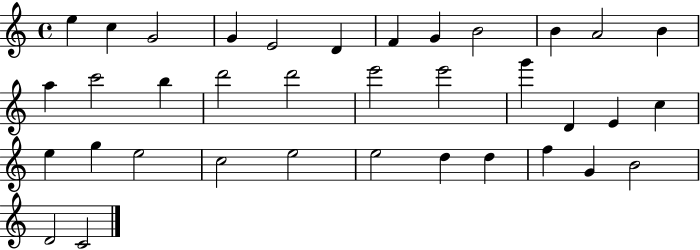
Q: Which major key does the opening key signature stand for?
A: C major